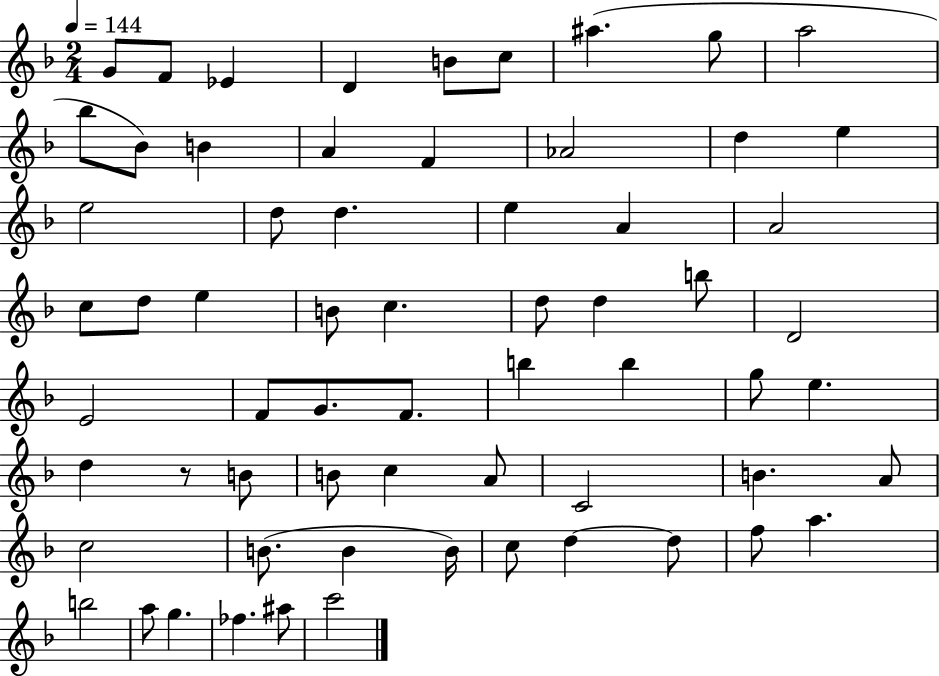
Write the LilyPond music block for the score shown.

{
  \clef treble
  \numericTimeSignature
  \time 2/4
  \key f \major
  \tempo 4 = 144
  g'8 f'8 ees'4 | d'4 b'8 c''8 | ais''4.( g''8 | a''2 | \break bes''8 bes'8) b'4 | a'4 f'4 | aes'2 | d''4 e''4 | \break e''2 | d''8 d''4. | e''4 a'4 | a'2 | \break c''8 d''8 e''4 | b'8 c''4. | d''8 d''4 b''8 | d'2 | \break e'2 | f'8 g'8. f'8. | b''4 b''4 | g''8 e''4. | \break d''4 r8 b'8 | b'8 c''4 a'8 | c'2 | b'4. a'8 | \break c''2 | b'8.( b'4 b'16) | c''8 d''4~ d''8 | f''8 a''4. | \break b''2 | a''8 g''4. | fes''4. ais''8 | c'''2 | \break \bar "|."
}